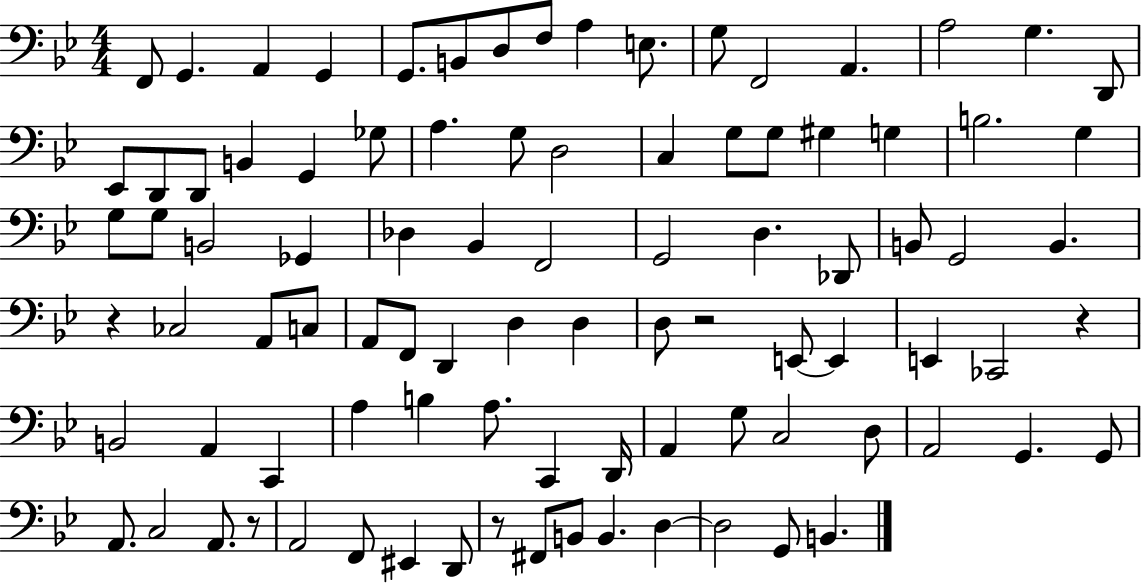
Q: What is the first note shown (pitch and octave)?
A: F2